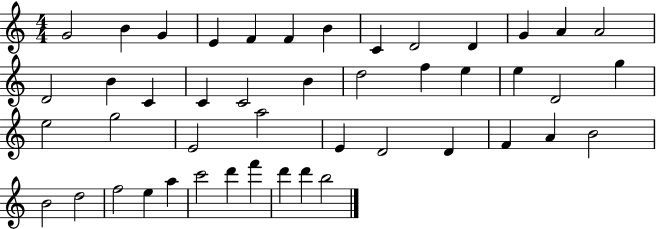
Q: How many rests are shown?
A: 0